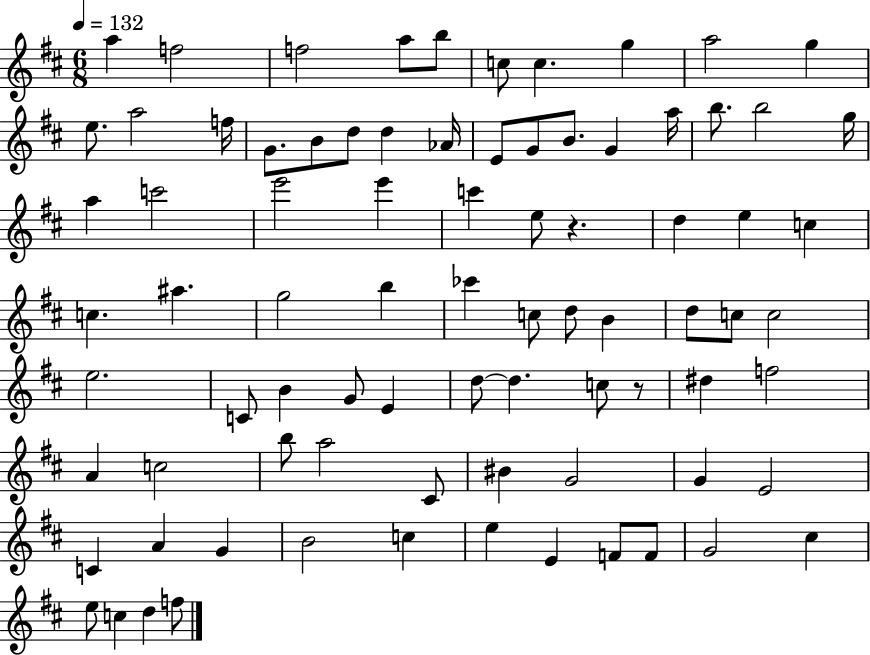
A5/q F5/h F5/h A5/e B5/e C5/e C5/q. G5/q A5/h G5/q E5/e. A5/h F5/s G4/e. B4/e D5/e D5/q Ab4/s E4/e G4/e B4/e. G4/q A5/s B5/e. B5/h G5/s A5/q C6/h E6/h E6/q C6/q E5/e R/q. D5/q E5/q C5/q C5/q. A#5/q. G5/h B5/q Cb6/q C5/e D5/e B4/q D5/e C5/e C5/h E5/h. C4/e B4/q G4/e E4/q D5/e D5/q. C5/e R/e D#5/q F5/h A4/q C5/h B5/e A5/h C#4/e B#4/q G4/h G4/q E4/h C4/q A4/q G4/q B4/h C5/q E5/q E4/q F4/e F4/e G4/h C#5/q E5/e C5/q D5/q F5/e